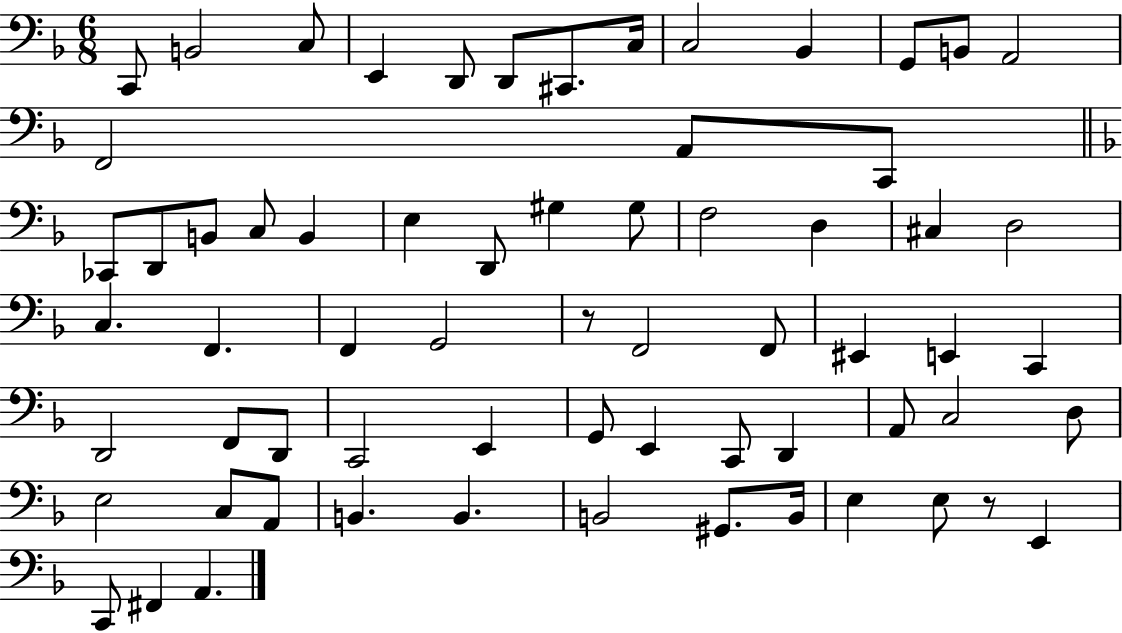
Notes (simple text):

C2/e B2/h C3/e E2/q D2/e D2/e C#2/e. C3/s C3/h Bb2/q G2/e B2/e A2/h F2/h A2/e C2/e Cb2/e D2/e B2/e C3/e B2/q E3/q D2/e G#3/q G#3/e F3/h D3/q C#3/q D3/h C3/q. F2/q. F2/q G2/h R/e F2/h F2/e E#2/q E2/q C2/q D2/h F2/e D2/e C2/h E2/q G2/e E2/q C2/e D2/q A2/e C3/h D3/e E3/h C3/e A2/e B2/q. B2/q. B2/h G#2/e. B2/s E3/q E3/e R/e E2/q C2/e F#2/q A2/q.